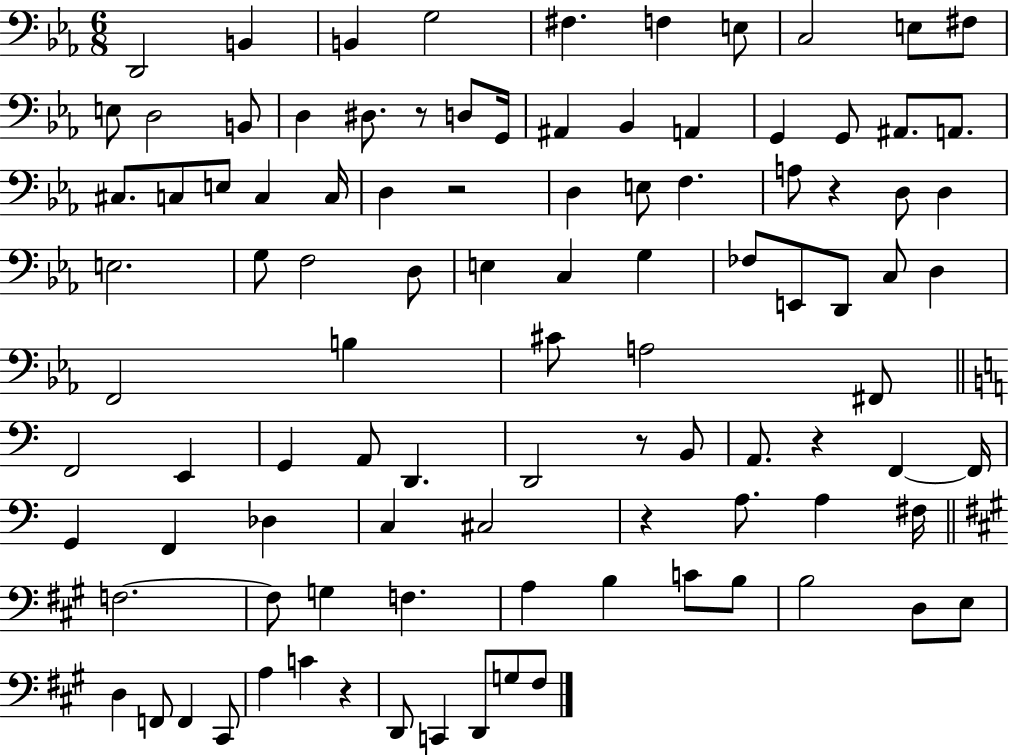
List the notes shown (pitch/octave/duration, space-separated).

D2/h B2/q B2/q G3/h F#3/q. F3/q E3/e C3/h E3/e F#3/e E3/e D3/h B2/e D3/q D#3/e. R/e D3/e G2/s A#2/q Bb2/q A2/q G2/q G2/e A#2/e. A2/e. C#3/e. C3/e E3/e C3/q C3/s D3/q R/h D3/q E3/e F3/q. A3/e R/q D3/e D3/q E3/h. G3/e F3/h D3/e E3/q C3/q G3/q Fb3/e E2/e D2/e C3/e D3/q F2/h B3/q C#4/e A3/h F#2/e F2/h E2/q G2/q A2/e D2/q. D2/h R/e B2/e A2/e. R/q F2/q F2/s G2/q F2/q Db3/q C3/q C#3/h R/q A3/e. A3/q F#3/s F3/h. F3/e G3/q F3/q. A3/q B3/q C4/e B3/e B3/h D3/e E3/e D3/q F2/e F2/q C#2/e A3/q C4/q R/q D2/e C2/q D2/e G3/e F#3/e